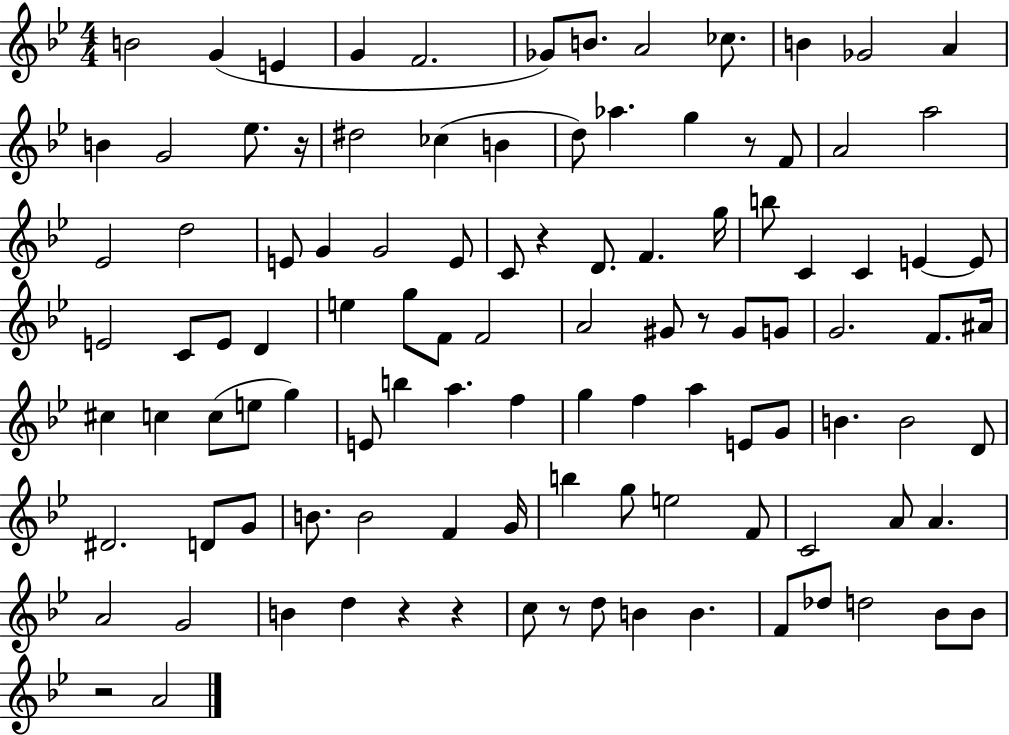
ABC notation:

X:1
T:
M:4/4
L:1/8
K:Bb
=B4 (G2 =E2 | G2 F6 | _G) =B3/2 A4 _c3/2 | =B2 _G4 A2 |
=B2 G4 e3/2 z/2 | ^d4 (_c2 =B2 | d) _a3 g2 z F | A4 a4 |
E4 d4 | =E G2 G4 =E | C z2 D3/2 F3 g/2 | =b C2 C2 =E2- =E |
=E4 C =E D2 | =e2 g F F4 | A4 ^G z ^G =G | G6 F3/2 ^A/2 |
^c2 =c2 (=c =e g2) | =E =b2 a3 f2 | g2 f2 a2 =E G | =B3 =B4 D |
^D6 =D G | =B3/2 =B4 F2 G/2 | =b2 g =e4 F | C4 A A3 |
A4 G4 | =B2 d2 z2 z2 | c z d =B2 =B3 | F _d =d4 B B |
z4 A4 |]